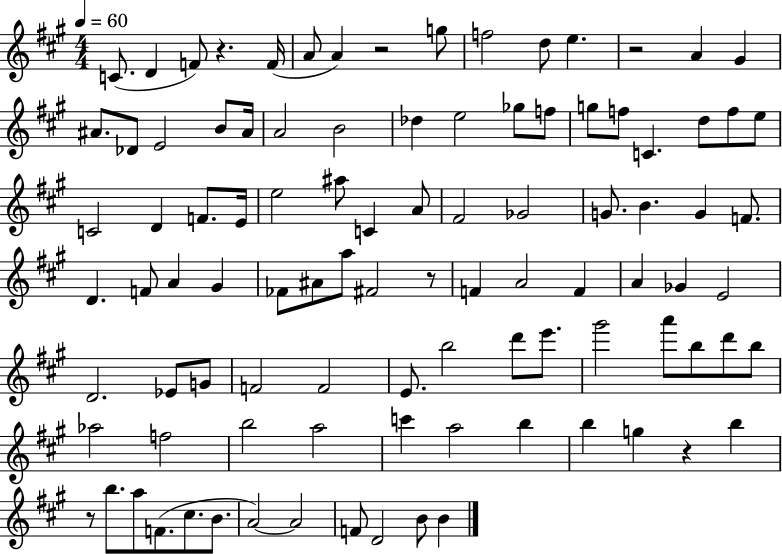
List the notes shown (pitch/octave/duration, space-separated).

C4/e. D4/q F4/e R/q. F4/s A4/e A4/q R/h G5/e F5/h D5/e E5/q. R/h A4/q G#4/q A#4/e. Db4/e E4/h B4/e A#4/s A4/h B4/h Db5/q E5/h Gb5/e F5/e G5/e F5/e C4/q. D5/e F5/e E5/e C4/h D4/q F4/e. E4/s E5/h A#5/e C4/q A4/e F#4/h Gb4/h G4/e. B4/q. G4/q F4/e. D4/q. F4/e A4/q G#4/q Fb4/e A#4/e A5/e F#4/h R/e F4/q A4/h F4/q A4/q Gb4/q E4/h D4/h. Eb4/e G4/e F4/h F4/h E4/e. B5/h D6/e E6/e. G#6/h A6/e B5/e D6/e B5/e Ab5/h F5/h B5/h A5/h C6/q A5/h B5/q B5/q G5/q R/q B5/q R/e B5/e. A5/e F4/e. C#5/e. B4/e. A4/h A4/h F4/e D4/h B4/e B4/q